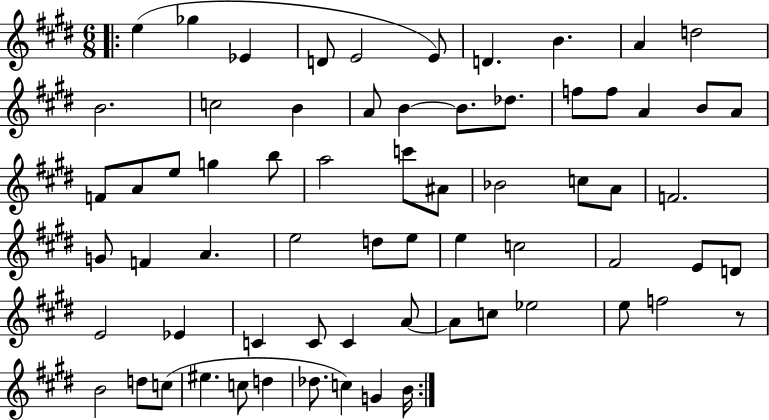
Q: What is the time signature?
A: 6/8